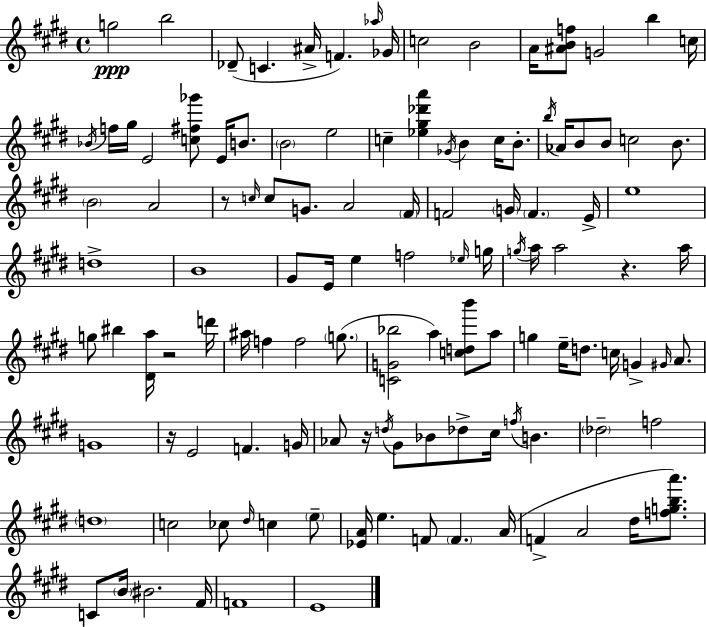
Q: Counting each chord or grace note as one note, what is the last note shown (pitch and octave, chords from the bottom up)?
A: E4